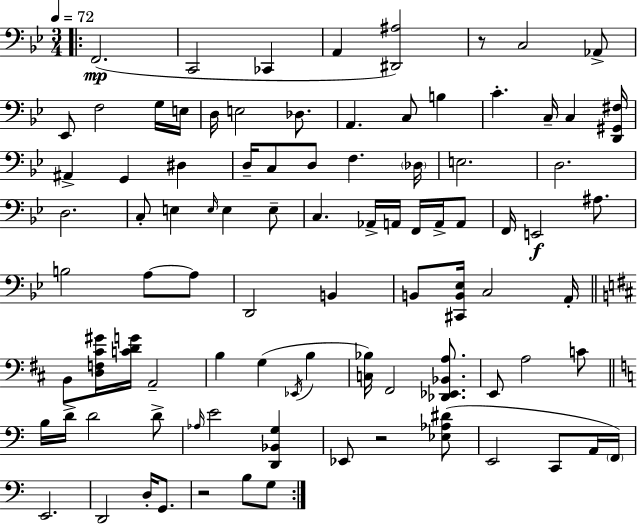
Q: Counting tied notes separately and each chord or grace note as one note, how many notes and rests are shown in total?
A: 91